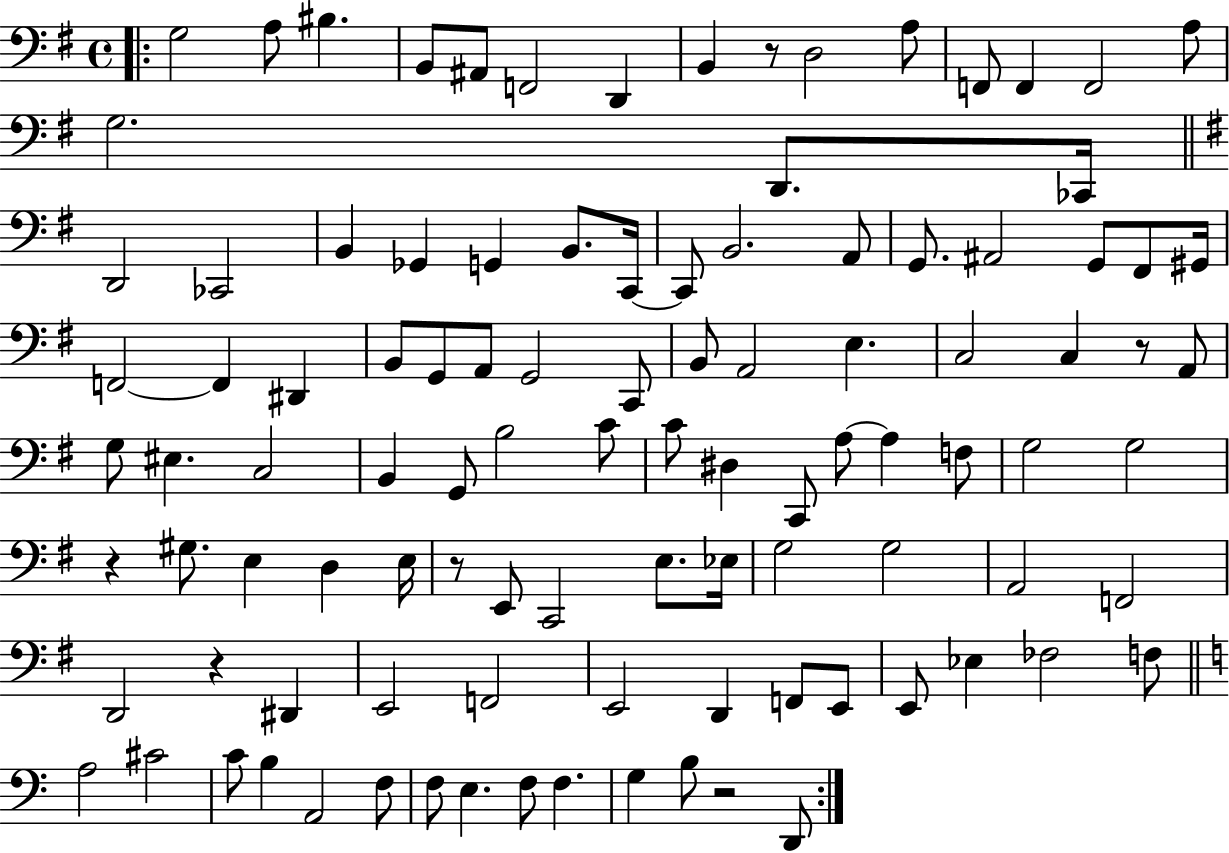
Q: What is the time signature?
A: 4/4